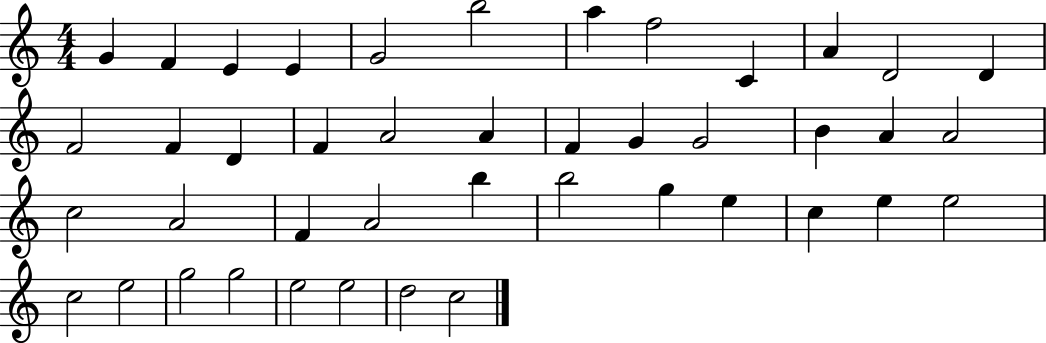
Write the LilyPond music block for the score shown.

{
  \clef treble
  \numericTimeSignature
  \time 4/4
  \key c \major
  g'4 f'4 e'4 e'4 | g'2 b''2 | a''4 f''2 c'4 | a'4 d'2 d'4 | \break f'2 f'4 d'4 | f'4 a'2 a'4 | f'4 g'4 g'2 | b'4 a'4 a'2 | \break c''2 a'2 | f'4 a'2 b''4 | b''2 g''4 e''4 | c''4 e''4 e''2 | \break c''2 e''2 | g''2 g''2 | e''2 e''2 | d''2 c''2 | \break \bar "|."
}